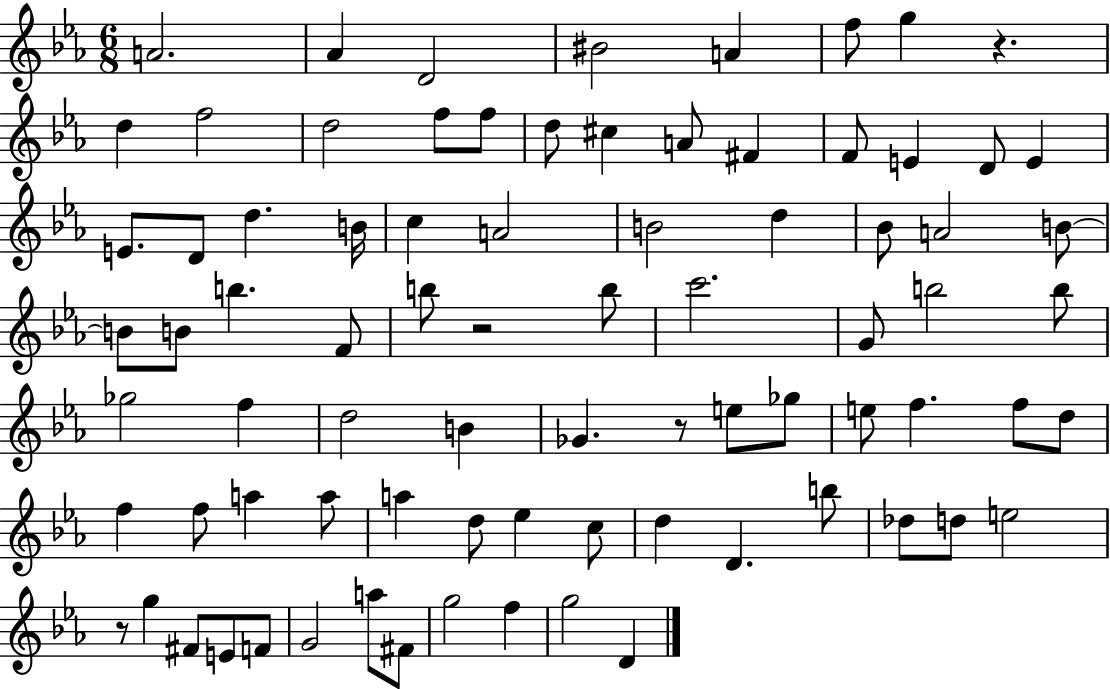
X:1
T:
M:6/8
L:1/8
K:Eb
=A6 | A2 D4 | ^B4 =A2 | f g2 z3 |
d2 f4 | d4 f f | d ^c2 =A ^F2 | F =E2 D =E2 |
=E3/2 D d3 =B/2 | c2 =A4 | =B4 d2 | B =A4 =B- |
=B =B =b3 F | =b z4 =b | c'6 | G =b4 =b |
_g4 f2 | d4 =B2 | _G3 z =e _g | =e f3 f d |
f2 f =a2 =a | =a2 d e2 c | d2 D3 =b | _d =d =e4 |
z g2 ^F =E =F | G4 =a ^F | g4 f2 | g4 D2 |]